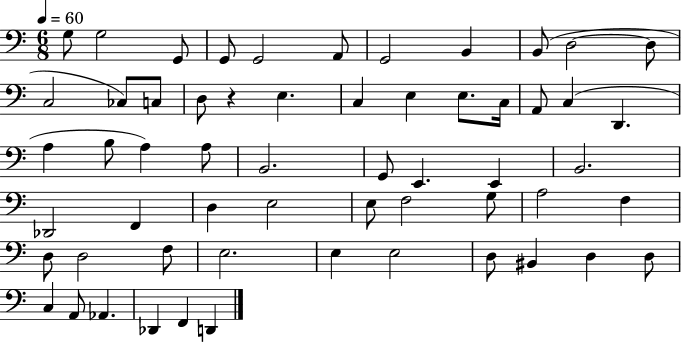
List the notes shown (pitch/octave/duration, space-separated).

G3/e G3/h G2/e G2/e G2/h A2/e G2/h B2/q B2/e D3/h D3/e C3/h Cb3/e C3/e D3/e R/q E3/q. C3/q E3/q E3/e. C3/s A2/e C3/q D2/q. A3/q B3/e A3/q A3/e B2/h. G2/e E2/q. E2/q B2/h. Db2/h F2/q D3/q E3/h E3/e F3/h G3/e A3/h F3/q D3/e D3/h F3/e E3/h. E3/q E3/h D3/e B#2/q D3/q D3/e C3/q A2/e Ab2/q. Db2/q F2/q D2/q